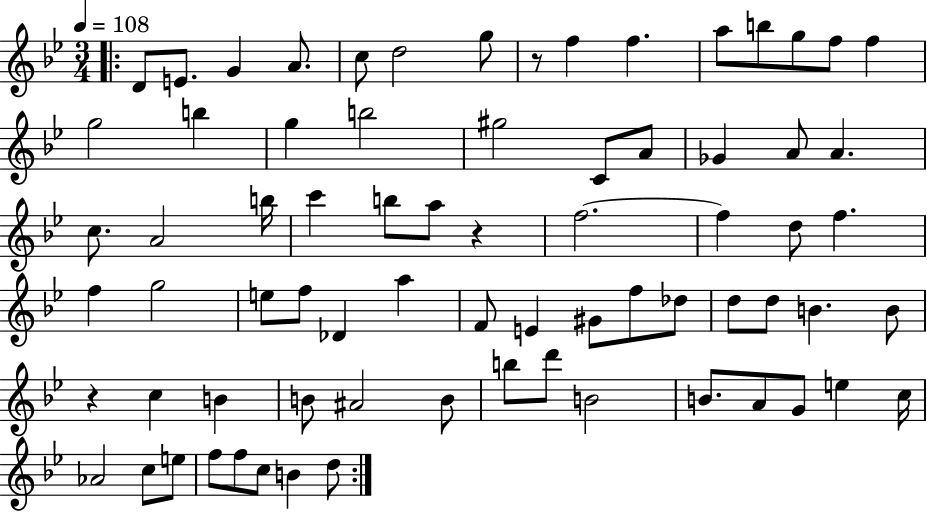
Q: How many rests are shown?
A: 3